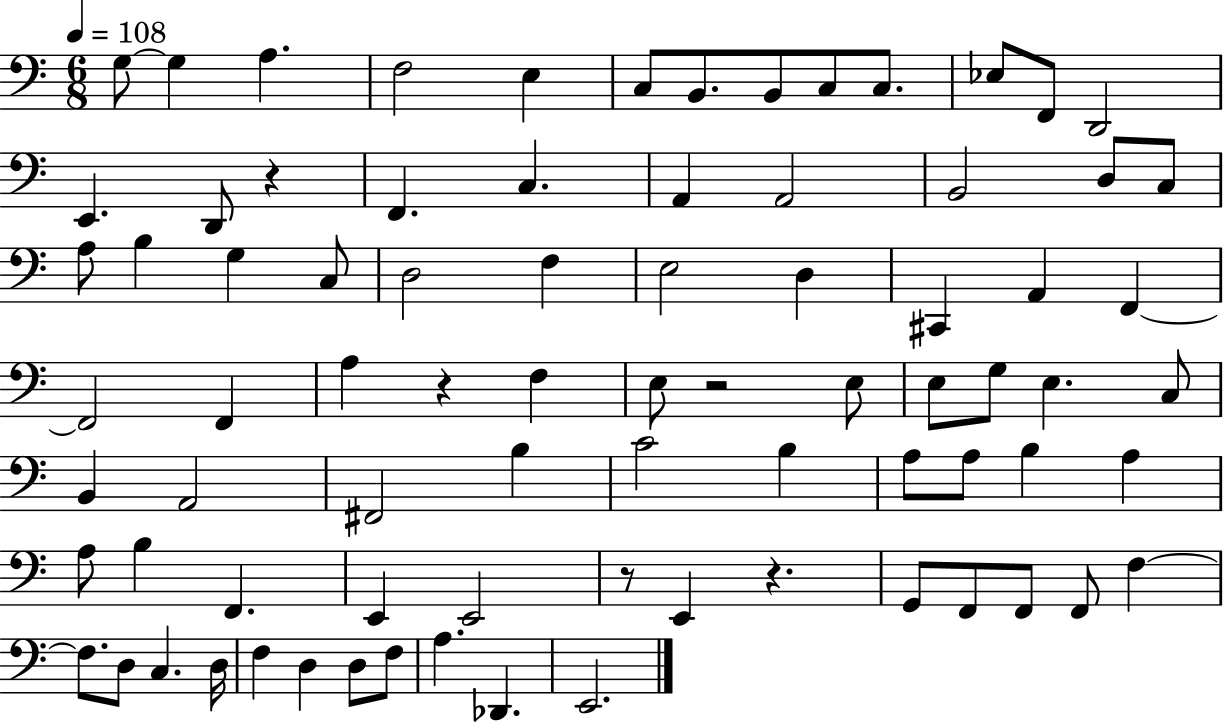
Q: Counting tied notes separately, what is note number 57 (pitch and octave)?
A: E2